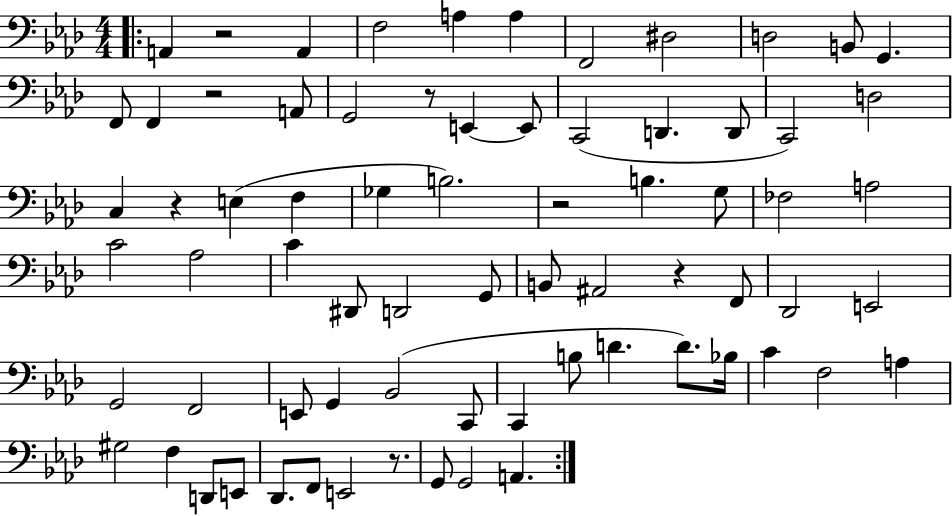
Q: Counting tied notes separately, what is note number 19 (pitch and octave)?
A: D2